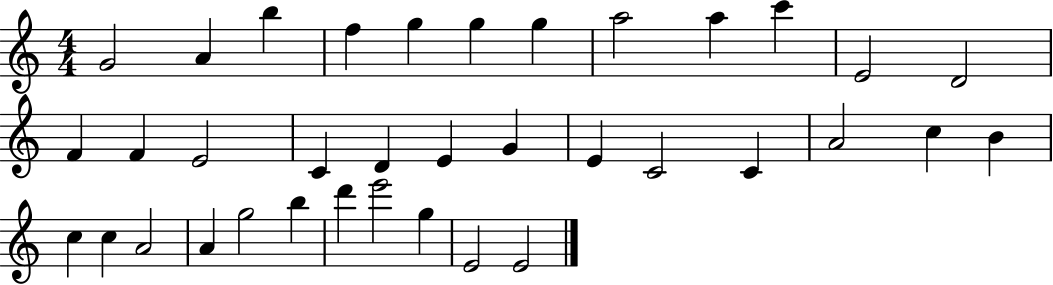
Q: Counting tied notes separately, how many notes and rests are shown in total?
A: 36